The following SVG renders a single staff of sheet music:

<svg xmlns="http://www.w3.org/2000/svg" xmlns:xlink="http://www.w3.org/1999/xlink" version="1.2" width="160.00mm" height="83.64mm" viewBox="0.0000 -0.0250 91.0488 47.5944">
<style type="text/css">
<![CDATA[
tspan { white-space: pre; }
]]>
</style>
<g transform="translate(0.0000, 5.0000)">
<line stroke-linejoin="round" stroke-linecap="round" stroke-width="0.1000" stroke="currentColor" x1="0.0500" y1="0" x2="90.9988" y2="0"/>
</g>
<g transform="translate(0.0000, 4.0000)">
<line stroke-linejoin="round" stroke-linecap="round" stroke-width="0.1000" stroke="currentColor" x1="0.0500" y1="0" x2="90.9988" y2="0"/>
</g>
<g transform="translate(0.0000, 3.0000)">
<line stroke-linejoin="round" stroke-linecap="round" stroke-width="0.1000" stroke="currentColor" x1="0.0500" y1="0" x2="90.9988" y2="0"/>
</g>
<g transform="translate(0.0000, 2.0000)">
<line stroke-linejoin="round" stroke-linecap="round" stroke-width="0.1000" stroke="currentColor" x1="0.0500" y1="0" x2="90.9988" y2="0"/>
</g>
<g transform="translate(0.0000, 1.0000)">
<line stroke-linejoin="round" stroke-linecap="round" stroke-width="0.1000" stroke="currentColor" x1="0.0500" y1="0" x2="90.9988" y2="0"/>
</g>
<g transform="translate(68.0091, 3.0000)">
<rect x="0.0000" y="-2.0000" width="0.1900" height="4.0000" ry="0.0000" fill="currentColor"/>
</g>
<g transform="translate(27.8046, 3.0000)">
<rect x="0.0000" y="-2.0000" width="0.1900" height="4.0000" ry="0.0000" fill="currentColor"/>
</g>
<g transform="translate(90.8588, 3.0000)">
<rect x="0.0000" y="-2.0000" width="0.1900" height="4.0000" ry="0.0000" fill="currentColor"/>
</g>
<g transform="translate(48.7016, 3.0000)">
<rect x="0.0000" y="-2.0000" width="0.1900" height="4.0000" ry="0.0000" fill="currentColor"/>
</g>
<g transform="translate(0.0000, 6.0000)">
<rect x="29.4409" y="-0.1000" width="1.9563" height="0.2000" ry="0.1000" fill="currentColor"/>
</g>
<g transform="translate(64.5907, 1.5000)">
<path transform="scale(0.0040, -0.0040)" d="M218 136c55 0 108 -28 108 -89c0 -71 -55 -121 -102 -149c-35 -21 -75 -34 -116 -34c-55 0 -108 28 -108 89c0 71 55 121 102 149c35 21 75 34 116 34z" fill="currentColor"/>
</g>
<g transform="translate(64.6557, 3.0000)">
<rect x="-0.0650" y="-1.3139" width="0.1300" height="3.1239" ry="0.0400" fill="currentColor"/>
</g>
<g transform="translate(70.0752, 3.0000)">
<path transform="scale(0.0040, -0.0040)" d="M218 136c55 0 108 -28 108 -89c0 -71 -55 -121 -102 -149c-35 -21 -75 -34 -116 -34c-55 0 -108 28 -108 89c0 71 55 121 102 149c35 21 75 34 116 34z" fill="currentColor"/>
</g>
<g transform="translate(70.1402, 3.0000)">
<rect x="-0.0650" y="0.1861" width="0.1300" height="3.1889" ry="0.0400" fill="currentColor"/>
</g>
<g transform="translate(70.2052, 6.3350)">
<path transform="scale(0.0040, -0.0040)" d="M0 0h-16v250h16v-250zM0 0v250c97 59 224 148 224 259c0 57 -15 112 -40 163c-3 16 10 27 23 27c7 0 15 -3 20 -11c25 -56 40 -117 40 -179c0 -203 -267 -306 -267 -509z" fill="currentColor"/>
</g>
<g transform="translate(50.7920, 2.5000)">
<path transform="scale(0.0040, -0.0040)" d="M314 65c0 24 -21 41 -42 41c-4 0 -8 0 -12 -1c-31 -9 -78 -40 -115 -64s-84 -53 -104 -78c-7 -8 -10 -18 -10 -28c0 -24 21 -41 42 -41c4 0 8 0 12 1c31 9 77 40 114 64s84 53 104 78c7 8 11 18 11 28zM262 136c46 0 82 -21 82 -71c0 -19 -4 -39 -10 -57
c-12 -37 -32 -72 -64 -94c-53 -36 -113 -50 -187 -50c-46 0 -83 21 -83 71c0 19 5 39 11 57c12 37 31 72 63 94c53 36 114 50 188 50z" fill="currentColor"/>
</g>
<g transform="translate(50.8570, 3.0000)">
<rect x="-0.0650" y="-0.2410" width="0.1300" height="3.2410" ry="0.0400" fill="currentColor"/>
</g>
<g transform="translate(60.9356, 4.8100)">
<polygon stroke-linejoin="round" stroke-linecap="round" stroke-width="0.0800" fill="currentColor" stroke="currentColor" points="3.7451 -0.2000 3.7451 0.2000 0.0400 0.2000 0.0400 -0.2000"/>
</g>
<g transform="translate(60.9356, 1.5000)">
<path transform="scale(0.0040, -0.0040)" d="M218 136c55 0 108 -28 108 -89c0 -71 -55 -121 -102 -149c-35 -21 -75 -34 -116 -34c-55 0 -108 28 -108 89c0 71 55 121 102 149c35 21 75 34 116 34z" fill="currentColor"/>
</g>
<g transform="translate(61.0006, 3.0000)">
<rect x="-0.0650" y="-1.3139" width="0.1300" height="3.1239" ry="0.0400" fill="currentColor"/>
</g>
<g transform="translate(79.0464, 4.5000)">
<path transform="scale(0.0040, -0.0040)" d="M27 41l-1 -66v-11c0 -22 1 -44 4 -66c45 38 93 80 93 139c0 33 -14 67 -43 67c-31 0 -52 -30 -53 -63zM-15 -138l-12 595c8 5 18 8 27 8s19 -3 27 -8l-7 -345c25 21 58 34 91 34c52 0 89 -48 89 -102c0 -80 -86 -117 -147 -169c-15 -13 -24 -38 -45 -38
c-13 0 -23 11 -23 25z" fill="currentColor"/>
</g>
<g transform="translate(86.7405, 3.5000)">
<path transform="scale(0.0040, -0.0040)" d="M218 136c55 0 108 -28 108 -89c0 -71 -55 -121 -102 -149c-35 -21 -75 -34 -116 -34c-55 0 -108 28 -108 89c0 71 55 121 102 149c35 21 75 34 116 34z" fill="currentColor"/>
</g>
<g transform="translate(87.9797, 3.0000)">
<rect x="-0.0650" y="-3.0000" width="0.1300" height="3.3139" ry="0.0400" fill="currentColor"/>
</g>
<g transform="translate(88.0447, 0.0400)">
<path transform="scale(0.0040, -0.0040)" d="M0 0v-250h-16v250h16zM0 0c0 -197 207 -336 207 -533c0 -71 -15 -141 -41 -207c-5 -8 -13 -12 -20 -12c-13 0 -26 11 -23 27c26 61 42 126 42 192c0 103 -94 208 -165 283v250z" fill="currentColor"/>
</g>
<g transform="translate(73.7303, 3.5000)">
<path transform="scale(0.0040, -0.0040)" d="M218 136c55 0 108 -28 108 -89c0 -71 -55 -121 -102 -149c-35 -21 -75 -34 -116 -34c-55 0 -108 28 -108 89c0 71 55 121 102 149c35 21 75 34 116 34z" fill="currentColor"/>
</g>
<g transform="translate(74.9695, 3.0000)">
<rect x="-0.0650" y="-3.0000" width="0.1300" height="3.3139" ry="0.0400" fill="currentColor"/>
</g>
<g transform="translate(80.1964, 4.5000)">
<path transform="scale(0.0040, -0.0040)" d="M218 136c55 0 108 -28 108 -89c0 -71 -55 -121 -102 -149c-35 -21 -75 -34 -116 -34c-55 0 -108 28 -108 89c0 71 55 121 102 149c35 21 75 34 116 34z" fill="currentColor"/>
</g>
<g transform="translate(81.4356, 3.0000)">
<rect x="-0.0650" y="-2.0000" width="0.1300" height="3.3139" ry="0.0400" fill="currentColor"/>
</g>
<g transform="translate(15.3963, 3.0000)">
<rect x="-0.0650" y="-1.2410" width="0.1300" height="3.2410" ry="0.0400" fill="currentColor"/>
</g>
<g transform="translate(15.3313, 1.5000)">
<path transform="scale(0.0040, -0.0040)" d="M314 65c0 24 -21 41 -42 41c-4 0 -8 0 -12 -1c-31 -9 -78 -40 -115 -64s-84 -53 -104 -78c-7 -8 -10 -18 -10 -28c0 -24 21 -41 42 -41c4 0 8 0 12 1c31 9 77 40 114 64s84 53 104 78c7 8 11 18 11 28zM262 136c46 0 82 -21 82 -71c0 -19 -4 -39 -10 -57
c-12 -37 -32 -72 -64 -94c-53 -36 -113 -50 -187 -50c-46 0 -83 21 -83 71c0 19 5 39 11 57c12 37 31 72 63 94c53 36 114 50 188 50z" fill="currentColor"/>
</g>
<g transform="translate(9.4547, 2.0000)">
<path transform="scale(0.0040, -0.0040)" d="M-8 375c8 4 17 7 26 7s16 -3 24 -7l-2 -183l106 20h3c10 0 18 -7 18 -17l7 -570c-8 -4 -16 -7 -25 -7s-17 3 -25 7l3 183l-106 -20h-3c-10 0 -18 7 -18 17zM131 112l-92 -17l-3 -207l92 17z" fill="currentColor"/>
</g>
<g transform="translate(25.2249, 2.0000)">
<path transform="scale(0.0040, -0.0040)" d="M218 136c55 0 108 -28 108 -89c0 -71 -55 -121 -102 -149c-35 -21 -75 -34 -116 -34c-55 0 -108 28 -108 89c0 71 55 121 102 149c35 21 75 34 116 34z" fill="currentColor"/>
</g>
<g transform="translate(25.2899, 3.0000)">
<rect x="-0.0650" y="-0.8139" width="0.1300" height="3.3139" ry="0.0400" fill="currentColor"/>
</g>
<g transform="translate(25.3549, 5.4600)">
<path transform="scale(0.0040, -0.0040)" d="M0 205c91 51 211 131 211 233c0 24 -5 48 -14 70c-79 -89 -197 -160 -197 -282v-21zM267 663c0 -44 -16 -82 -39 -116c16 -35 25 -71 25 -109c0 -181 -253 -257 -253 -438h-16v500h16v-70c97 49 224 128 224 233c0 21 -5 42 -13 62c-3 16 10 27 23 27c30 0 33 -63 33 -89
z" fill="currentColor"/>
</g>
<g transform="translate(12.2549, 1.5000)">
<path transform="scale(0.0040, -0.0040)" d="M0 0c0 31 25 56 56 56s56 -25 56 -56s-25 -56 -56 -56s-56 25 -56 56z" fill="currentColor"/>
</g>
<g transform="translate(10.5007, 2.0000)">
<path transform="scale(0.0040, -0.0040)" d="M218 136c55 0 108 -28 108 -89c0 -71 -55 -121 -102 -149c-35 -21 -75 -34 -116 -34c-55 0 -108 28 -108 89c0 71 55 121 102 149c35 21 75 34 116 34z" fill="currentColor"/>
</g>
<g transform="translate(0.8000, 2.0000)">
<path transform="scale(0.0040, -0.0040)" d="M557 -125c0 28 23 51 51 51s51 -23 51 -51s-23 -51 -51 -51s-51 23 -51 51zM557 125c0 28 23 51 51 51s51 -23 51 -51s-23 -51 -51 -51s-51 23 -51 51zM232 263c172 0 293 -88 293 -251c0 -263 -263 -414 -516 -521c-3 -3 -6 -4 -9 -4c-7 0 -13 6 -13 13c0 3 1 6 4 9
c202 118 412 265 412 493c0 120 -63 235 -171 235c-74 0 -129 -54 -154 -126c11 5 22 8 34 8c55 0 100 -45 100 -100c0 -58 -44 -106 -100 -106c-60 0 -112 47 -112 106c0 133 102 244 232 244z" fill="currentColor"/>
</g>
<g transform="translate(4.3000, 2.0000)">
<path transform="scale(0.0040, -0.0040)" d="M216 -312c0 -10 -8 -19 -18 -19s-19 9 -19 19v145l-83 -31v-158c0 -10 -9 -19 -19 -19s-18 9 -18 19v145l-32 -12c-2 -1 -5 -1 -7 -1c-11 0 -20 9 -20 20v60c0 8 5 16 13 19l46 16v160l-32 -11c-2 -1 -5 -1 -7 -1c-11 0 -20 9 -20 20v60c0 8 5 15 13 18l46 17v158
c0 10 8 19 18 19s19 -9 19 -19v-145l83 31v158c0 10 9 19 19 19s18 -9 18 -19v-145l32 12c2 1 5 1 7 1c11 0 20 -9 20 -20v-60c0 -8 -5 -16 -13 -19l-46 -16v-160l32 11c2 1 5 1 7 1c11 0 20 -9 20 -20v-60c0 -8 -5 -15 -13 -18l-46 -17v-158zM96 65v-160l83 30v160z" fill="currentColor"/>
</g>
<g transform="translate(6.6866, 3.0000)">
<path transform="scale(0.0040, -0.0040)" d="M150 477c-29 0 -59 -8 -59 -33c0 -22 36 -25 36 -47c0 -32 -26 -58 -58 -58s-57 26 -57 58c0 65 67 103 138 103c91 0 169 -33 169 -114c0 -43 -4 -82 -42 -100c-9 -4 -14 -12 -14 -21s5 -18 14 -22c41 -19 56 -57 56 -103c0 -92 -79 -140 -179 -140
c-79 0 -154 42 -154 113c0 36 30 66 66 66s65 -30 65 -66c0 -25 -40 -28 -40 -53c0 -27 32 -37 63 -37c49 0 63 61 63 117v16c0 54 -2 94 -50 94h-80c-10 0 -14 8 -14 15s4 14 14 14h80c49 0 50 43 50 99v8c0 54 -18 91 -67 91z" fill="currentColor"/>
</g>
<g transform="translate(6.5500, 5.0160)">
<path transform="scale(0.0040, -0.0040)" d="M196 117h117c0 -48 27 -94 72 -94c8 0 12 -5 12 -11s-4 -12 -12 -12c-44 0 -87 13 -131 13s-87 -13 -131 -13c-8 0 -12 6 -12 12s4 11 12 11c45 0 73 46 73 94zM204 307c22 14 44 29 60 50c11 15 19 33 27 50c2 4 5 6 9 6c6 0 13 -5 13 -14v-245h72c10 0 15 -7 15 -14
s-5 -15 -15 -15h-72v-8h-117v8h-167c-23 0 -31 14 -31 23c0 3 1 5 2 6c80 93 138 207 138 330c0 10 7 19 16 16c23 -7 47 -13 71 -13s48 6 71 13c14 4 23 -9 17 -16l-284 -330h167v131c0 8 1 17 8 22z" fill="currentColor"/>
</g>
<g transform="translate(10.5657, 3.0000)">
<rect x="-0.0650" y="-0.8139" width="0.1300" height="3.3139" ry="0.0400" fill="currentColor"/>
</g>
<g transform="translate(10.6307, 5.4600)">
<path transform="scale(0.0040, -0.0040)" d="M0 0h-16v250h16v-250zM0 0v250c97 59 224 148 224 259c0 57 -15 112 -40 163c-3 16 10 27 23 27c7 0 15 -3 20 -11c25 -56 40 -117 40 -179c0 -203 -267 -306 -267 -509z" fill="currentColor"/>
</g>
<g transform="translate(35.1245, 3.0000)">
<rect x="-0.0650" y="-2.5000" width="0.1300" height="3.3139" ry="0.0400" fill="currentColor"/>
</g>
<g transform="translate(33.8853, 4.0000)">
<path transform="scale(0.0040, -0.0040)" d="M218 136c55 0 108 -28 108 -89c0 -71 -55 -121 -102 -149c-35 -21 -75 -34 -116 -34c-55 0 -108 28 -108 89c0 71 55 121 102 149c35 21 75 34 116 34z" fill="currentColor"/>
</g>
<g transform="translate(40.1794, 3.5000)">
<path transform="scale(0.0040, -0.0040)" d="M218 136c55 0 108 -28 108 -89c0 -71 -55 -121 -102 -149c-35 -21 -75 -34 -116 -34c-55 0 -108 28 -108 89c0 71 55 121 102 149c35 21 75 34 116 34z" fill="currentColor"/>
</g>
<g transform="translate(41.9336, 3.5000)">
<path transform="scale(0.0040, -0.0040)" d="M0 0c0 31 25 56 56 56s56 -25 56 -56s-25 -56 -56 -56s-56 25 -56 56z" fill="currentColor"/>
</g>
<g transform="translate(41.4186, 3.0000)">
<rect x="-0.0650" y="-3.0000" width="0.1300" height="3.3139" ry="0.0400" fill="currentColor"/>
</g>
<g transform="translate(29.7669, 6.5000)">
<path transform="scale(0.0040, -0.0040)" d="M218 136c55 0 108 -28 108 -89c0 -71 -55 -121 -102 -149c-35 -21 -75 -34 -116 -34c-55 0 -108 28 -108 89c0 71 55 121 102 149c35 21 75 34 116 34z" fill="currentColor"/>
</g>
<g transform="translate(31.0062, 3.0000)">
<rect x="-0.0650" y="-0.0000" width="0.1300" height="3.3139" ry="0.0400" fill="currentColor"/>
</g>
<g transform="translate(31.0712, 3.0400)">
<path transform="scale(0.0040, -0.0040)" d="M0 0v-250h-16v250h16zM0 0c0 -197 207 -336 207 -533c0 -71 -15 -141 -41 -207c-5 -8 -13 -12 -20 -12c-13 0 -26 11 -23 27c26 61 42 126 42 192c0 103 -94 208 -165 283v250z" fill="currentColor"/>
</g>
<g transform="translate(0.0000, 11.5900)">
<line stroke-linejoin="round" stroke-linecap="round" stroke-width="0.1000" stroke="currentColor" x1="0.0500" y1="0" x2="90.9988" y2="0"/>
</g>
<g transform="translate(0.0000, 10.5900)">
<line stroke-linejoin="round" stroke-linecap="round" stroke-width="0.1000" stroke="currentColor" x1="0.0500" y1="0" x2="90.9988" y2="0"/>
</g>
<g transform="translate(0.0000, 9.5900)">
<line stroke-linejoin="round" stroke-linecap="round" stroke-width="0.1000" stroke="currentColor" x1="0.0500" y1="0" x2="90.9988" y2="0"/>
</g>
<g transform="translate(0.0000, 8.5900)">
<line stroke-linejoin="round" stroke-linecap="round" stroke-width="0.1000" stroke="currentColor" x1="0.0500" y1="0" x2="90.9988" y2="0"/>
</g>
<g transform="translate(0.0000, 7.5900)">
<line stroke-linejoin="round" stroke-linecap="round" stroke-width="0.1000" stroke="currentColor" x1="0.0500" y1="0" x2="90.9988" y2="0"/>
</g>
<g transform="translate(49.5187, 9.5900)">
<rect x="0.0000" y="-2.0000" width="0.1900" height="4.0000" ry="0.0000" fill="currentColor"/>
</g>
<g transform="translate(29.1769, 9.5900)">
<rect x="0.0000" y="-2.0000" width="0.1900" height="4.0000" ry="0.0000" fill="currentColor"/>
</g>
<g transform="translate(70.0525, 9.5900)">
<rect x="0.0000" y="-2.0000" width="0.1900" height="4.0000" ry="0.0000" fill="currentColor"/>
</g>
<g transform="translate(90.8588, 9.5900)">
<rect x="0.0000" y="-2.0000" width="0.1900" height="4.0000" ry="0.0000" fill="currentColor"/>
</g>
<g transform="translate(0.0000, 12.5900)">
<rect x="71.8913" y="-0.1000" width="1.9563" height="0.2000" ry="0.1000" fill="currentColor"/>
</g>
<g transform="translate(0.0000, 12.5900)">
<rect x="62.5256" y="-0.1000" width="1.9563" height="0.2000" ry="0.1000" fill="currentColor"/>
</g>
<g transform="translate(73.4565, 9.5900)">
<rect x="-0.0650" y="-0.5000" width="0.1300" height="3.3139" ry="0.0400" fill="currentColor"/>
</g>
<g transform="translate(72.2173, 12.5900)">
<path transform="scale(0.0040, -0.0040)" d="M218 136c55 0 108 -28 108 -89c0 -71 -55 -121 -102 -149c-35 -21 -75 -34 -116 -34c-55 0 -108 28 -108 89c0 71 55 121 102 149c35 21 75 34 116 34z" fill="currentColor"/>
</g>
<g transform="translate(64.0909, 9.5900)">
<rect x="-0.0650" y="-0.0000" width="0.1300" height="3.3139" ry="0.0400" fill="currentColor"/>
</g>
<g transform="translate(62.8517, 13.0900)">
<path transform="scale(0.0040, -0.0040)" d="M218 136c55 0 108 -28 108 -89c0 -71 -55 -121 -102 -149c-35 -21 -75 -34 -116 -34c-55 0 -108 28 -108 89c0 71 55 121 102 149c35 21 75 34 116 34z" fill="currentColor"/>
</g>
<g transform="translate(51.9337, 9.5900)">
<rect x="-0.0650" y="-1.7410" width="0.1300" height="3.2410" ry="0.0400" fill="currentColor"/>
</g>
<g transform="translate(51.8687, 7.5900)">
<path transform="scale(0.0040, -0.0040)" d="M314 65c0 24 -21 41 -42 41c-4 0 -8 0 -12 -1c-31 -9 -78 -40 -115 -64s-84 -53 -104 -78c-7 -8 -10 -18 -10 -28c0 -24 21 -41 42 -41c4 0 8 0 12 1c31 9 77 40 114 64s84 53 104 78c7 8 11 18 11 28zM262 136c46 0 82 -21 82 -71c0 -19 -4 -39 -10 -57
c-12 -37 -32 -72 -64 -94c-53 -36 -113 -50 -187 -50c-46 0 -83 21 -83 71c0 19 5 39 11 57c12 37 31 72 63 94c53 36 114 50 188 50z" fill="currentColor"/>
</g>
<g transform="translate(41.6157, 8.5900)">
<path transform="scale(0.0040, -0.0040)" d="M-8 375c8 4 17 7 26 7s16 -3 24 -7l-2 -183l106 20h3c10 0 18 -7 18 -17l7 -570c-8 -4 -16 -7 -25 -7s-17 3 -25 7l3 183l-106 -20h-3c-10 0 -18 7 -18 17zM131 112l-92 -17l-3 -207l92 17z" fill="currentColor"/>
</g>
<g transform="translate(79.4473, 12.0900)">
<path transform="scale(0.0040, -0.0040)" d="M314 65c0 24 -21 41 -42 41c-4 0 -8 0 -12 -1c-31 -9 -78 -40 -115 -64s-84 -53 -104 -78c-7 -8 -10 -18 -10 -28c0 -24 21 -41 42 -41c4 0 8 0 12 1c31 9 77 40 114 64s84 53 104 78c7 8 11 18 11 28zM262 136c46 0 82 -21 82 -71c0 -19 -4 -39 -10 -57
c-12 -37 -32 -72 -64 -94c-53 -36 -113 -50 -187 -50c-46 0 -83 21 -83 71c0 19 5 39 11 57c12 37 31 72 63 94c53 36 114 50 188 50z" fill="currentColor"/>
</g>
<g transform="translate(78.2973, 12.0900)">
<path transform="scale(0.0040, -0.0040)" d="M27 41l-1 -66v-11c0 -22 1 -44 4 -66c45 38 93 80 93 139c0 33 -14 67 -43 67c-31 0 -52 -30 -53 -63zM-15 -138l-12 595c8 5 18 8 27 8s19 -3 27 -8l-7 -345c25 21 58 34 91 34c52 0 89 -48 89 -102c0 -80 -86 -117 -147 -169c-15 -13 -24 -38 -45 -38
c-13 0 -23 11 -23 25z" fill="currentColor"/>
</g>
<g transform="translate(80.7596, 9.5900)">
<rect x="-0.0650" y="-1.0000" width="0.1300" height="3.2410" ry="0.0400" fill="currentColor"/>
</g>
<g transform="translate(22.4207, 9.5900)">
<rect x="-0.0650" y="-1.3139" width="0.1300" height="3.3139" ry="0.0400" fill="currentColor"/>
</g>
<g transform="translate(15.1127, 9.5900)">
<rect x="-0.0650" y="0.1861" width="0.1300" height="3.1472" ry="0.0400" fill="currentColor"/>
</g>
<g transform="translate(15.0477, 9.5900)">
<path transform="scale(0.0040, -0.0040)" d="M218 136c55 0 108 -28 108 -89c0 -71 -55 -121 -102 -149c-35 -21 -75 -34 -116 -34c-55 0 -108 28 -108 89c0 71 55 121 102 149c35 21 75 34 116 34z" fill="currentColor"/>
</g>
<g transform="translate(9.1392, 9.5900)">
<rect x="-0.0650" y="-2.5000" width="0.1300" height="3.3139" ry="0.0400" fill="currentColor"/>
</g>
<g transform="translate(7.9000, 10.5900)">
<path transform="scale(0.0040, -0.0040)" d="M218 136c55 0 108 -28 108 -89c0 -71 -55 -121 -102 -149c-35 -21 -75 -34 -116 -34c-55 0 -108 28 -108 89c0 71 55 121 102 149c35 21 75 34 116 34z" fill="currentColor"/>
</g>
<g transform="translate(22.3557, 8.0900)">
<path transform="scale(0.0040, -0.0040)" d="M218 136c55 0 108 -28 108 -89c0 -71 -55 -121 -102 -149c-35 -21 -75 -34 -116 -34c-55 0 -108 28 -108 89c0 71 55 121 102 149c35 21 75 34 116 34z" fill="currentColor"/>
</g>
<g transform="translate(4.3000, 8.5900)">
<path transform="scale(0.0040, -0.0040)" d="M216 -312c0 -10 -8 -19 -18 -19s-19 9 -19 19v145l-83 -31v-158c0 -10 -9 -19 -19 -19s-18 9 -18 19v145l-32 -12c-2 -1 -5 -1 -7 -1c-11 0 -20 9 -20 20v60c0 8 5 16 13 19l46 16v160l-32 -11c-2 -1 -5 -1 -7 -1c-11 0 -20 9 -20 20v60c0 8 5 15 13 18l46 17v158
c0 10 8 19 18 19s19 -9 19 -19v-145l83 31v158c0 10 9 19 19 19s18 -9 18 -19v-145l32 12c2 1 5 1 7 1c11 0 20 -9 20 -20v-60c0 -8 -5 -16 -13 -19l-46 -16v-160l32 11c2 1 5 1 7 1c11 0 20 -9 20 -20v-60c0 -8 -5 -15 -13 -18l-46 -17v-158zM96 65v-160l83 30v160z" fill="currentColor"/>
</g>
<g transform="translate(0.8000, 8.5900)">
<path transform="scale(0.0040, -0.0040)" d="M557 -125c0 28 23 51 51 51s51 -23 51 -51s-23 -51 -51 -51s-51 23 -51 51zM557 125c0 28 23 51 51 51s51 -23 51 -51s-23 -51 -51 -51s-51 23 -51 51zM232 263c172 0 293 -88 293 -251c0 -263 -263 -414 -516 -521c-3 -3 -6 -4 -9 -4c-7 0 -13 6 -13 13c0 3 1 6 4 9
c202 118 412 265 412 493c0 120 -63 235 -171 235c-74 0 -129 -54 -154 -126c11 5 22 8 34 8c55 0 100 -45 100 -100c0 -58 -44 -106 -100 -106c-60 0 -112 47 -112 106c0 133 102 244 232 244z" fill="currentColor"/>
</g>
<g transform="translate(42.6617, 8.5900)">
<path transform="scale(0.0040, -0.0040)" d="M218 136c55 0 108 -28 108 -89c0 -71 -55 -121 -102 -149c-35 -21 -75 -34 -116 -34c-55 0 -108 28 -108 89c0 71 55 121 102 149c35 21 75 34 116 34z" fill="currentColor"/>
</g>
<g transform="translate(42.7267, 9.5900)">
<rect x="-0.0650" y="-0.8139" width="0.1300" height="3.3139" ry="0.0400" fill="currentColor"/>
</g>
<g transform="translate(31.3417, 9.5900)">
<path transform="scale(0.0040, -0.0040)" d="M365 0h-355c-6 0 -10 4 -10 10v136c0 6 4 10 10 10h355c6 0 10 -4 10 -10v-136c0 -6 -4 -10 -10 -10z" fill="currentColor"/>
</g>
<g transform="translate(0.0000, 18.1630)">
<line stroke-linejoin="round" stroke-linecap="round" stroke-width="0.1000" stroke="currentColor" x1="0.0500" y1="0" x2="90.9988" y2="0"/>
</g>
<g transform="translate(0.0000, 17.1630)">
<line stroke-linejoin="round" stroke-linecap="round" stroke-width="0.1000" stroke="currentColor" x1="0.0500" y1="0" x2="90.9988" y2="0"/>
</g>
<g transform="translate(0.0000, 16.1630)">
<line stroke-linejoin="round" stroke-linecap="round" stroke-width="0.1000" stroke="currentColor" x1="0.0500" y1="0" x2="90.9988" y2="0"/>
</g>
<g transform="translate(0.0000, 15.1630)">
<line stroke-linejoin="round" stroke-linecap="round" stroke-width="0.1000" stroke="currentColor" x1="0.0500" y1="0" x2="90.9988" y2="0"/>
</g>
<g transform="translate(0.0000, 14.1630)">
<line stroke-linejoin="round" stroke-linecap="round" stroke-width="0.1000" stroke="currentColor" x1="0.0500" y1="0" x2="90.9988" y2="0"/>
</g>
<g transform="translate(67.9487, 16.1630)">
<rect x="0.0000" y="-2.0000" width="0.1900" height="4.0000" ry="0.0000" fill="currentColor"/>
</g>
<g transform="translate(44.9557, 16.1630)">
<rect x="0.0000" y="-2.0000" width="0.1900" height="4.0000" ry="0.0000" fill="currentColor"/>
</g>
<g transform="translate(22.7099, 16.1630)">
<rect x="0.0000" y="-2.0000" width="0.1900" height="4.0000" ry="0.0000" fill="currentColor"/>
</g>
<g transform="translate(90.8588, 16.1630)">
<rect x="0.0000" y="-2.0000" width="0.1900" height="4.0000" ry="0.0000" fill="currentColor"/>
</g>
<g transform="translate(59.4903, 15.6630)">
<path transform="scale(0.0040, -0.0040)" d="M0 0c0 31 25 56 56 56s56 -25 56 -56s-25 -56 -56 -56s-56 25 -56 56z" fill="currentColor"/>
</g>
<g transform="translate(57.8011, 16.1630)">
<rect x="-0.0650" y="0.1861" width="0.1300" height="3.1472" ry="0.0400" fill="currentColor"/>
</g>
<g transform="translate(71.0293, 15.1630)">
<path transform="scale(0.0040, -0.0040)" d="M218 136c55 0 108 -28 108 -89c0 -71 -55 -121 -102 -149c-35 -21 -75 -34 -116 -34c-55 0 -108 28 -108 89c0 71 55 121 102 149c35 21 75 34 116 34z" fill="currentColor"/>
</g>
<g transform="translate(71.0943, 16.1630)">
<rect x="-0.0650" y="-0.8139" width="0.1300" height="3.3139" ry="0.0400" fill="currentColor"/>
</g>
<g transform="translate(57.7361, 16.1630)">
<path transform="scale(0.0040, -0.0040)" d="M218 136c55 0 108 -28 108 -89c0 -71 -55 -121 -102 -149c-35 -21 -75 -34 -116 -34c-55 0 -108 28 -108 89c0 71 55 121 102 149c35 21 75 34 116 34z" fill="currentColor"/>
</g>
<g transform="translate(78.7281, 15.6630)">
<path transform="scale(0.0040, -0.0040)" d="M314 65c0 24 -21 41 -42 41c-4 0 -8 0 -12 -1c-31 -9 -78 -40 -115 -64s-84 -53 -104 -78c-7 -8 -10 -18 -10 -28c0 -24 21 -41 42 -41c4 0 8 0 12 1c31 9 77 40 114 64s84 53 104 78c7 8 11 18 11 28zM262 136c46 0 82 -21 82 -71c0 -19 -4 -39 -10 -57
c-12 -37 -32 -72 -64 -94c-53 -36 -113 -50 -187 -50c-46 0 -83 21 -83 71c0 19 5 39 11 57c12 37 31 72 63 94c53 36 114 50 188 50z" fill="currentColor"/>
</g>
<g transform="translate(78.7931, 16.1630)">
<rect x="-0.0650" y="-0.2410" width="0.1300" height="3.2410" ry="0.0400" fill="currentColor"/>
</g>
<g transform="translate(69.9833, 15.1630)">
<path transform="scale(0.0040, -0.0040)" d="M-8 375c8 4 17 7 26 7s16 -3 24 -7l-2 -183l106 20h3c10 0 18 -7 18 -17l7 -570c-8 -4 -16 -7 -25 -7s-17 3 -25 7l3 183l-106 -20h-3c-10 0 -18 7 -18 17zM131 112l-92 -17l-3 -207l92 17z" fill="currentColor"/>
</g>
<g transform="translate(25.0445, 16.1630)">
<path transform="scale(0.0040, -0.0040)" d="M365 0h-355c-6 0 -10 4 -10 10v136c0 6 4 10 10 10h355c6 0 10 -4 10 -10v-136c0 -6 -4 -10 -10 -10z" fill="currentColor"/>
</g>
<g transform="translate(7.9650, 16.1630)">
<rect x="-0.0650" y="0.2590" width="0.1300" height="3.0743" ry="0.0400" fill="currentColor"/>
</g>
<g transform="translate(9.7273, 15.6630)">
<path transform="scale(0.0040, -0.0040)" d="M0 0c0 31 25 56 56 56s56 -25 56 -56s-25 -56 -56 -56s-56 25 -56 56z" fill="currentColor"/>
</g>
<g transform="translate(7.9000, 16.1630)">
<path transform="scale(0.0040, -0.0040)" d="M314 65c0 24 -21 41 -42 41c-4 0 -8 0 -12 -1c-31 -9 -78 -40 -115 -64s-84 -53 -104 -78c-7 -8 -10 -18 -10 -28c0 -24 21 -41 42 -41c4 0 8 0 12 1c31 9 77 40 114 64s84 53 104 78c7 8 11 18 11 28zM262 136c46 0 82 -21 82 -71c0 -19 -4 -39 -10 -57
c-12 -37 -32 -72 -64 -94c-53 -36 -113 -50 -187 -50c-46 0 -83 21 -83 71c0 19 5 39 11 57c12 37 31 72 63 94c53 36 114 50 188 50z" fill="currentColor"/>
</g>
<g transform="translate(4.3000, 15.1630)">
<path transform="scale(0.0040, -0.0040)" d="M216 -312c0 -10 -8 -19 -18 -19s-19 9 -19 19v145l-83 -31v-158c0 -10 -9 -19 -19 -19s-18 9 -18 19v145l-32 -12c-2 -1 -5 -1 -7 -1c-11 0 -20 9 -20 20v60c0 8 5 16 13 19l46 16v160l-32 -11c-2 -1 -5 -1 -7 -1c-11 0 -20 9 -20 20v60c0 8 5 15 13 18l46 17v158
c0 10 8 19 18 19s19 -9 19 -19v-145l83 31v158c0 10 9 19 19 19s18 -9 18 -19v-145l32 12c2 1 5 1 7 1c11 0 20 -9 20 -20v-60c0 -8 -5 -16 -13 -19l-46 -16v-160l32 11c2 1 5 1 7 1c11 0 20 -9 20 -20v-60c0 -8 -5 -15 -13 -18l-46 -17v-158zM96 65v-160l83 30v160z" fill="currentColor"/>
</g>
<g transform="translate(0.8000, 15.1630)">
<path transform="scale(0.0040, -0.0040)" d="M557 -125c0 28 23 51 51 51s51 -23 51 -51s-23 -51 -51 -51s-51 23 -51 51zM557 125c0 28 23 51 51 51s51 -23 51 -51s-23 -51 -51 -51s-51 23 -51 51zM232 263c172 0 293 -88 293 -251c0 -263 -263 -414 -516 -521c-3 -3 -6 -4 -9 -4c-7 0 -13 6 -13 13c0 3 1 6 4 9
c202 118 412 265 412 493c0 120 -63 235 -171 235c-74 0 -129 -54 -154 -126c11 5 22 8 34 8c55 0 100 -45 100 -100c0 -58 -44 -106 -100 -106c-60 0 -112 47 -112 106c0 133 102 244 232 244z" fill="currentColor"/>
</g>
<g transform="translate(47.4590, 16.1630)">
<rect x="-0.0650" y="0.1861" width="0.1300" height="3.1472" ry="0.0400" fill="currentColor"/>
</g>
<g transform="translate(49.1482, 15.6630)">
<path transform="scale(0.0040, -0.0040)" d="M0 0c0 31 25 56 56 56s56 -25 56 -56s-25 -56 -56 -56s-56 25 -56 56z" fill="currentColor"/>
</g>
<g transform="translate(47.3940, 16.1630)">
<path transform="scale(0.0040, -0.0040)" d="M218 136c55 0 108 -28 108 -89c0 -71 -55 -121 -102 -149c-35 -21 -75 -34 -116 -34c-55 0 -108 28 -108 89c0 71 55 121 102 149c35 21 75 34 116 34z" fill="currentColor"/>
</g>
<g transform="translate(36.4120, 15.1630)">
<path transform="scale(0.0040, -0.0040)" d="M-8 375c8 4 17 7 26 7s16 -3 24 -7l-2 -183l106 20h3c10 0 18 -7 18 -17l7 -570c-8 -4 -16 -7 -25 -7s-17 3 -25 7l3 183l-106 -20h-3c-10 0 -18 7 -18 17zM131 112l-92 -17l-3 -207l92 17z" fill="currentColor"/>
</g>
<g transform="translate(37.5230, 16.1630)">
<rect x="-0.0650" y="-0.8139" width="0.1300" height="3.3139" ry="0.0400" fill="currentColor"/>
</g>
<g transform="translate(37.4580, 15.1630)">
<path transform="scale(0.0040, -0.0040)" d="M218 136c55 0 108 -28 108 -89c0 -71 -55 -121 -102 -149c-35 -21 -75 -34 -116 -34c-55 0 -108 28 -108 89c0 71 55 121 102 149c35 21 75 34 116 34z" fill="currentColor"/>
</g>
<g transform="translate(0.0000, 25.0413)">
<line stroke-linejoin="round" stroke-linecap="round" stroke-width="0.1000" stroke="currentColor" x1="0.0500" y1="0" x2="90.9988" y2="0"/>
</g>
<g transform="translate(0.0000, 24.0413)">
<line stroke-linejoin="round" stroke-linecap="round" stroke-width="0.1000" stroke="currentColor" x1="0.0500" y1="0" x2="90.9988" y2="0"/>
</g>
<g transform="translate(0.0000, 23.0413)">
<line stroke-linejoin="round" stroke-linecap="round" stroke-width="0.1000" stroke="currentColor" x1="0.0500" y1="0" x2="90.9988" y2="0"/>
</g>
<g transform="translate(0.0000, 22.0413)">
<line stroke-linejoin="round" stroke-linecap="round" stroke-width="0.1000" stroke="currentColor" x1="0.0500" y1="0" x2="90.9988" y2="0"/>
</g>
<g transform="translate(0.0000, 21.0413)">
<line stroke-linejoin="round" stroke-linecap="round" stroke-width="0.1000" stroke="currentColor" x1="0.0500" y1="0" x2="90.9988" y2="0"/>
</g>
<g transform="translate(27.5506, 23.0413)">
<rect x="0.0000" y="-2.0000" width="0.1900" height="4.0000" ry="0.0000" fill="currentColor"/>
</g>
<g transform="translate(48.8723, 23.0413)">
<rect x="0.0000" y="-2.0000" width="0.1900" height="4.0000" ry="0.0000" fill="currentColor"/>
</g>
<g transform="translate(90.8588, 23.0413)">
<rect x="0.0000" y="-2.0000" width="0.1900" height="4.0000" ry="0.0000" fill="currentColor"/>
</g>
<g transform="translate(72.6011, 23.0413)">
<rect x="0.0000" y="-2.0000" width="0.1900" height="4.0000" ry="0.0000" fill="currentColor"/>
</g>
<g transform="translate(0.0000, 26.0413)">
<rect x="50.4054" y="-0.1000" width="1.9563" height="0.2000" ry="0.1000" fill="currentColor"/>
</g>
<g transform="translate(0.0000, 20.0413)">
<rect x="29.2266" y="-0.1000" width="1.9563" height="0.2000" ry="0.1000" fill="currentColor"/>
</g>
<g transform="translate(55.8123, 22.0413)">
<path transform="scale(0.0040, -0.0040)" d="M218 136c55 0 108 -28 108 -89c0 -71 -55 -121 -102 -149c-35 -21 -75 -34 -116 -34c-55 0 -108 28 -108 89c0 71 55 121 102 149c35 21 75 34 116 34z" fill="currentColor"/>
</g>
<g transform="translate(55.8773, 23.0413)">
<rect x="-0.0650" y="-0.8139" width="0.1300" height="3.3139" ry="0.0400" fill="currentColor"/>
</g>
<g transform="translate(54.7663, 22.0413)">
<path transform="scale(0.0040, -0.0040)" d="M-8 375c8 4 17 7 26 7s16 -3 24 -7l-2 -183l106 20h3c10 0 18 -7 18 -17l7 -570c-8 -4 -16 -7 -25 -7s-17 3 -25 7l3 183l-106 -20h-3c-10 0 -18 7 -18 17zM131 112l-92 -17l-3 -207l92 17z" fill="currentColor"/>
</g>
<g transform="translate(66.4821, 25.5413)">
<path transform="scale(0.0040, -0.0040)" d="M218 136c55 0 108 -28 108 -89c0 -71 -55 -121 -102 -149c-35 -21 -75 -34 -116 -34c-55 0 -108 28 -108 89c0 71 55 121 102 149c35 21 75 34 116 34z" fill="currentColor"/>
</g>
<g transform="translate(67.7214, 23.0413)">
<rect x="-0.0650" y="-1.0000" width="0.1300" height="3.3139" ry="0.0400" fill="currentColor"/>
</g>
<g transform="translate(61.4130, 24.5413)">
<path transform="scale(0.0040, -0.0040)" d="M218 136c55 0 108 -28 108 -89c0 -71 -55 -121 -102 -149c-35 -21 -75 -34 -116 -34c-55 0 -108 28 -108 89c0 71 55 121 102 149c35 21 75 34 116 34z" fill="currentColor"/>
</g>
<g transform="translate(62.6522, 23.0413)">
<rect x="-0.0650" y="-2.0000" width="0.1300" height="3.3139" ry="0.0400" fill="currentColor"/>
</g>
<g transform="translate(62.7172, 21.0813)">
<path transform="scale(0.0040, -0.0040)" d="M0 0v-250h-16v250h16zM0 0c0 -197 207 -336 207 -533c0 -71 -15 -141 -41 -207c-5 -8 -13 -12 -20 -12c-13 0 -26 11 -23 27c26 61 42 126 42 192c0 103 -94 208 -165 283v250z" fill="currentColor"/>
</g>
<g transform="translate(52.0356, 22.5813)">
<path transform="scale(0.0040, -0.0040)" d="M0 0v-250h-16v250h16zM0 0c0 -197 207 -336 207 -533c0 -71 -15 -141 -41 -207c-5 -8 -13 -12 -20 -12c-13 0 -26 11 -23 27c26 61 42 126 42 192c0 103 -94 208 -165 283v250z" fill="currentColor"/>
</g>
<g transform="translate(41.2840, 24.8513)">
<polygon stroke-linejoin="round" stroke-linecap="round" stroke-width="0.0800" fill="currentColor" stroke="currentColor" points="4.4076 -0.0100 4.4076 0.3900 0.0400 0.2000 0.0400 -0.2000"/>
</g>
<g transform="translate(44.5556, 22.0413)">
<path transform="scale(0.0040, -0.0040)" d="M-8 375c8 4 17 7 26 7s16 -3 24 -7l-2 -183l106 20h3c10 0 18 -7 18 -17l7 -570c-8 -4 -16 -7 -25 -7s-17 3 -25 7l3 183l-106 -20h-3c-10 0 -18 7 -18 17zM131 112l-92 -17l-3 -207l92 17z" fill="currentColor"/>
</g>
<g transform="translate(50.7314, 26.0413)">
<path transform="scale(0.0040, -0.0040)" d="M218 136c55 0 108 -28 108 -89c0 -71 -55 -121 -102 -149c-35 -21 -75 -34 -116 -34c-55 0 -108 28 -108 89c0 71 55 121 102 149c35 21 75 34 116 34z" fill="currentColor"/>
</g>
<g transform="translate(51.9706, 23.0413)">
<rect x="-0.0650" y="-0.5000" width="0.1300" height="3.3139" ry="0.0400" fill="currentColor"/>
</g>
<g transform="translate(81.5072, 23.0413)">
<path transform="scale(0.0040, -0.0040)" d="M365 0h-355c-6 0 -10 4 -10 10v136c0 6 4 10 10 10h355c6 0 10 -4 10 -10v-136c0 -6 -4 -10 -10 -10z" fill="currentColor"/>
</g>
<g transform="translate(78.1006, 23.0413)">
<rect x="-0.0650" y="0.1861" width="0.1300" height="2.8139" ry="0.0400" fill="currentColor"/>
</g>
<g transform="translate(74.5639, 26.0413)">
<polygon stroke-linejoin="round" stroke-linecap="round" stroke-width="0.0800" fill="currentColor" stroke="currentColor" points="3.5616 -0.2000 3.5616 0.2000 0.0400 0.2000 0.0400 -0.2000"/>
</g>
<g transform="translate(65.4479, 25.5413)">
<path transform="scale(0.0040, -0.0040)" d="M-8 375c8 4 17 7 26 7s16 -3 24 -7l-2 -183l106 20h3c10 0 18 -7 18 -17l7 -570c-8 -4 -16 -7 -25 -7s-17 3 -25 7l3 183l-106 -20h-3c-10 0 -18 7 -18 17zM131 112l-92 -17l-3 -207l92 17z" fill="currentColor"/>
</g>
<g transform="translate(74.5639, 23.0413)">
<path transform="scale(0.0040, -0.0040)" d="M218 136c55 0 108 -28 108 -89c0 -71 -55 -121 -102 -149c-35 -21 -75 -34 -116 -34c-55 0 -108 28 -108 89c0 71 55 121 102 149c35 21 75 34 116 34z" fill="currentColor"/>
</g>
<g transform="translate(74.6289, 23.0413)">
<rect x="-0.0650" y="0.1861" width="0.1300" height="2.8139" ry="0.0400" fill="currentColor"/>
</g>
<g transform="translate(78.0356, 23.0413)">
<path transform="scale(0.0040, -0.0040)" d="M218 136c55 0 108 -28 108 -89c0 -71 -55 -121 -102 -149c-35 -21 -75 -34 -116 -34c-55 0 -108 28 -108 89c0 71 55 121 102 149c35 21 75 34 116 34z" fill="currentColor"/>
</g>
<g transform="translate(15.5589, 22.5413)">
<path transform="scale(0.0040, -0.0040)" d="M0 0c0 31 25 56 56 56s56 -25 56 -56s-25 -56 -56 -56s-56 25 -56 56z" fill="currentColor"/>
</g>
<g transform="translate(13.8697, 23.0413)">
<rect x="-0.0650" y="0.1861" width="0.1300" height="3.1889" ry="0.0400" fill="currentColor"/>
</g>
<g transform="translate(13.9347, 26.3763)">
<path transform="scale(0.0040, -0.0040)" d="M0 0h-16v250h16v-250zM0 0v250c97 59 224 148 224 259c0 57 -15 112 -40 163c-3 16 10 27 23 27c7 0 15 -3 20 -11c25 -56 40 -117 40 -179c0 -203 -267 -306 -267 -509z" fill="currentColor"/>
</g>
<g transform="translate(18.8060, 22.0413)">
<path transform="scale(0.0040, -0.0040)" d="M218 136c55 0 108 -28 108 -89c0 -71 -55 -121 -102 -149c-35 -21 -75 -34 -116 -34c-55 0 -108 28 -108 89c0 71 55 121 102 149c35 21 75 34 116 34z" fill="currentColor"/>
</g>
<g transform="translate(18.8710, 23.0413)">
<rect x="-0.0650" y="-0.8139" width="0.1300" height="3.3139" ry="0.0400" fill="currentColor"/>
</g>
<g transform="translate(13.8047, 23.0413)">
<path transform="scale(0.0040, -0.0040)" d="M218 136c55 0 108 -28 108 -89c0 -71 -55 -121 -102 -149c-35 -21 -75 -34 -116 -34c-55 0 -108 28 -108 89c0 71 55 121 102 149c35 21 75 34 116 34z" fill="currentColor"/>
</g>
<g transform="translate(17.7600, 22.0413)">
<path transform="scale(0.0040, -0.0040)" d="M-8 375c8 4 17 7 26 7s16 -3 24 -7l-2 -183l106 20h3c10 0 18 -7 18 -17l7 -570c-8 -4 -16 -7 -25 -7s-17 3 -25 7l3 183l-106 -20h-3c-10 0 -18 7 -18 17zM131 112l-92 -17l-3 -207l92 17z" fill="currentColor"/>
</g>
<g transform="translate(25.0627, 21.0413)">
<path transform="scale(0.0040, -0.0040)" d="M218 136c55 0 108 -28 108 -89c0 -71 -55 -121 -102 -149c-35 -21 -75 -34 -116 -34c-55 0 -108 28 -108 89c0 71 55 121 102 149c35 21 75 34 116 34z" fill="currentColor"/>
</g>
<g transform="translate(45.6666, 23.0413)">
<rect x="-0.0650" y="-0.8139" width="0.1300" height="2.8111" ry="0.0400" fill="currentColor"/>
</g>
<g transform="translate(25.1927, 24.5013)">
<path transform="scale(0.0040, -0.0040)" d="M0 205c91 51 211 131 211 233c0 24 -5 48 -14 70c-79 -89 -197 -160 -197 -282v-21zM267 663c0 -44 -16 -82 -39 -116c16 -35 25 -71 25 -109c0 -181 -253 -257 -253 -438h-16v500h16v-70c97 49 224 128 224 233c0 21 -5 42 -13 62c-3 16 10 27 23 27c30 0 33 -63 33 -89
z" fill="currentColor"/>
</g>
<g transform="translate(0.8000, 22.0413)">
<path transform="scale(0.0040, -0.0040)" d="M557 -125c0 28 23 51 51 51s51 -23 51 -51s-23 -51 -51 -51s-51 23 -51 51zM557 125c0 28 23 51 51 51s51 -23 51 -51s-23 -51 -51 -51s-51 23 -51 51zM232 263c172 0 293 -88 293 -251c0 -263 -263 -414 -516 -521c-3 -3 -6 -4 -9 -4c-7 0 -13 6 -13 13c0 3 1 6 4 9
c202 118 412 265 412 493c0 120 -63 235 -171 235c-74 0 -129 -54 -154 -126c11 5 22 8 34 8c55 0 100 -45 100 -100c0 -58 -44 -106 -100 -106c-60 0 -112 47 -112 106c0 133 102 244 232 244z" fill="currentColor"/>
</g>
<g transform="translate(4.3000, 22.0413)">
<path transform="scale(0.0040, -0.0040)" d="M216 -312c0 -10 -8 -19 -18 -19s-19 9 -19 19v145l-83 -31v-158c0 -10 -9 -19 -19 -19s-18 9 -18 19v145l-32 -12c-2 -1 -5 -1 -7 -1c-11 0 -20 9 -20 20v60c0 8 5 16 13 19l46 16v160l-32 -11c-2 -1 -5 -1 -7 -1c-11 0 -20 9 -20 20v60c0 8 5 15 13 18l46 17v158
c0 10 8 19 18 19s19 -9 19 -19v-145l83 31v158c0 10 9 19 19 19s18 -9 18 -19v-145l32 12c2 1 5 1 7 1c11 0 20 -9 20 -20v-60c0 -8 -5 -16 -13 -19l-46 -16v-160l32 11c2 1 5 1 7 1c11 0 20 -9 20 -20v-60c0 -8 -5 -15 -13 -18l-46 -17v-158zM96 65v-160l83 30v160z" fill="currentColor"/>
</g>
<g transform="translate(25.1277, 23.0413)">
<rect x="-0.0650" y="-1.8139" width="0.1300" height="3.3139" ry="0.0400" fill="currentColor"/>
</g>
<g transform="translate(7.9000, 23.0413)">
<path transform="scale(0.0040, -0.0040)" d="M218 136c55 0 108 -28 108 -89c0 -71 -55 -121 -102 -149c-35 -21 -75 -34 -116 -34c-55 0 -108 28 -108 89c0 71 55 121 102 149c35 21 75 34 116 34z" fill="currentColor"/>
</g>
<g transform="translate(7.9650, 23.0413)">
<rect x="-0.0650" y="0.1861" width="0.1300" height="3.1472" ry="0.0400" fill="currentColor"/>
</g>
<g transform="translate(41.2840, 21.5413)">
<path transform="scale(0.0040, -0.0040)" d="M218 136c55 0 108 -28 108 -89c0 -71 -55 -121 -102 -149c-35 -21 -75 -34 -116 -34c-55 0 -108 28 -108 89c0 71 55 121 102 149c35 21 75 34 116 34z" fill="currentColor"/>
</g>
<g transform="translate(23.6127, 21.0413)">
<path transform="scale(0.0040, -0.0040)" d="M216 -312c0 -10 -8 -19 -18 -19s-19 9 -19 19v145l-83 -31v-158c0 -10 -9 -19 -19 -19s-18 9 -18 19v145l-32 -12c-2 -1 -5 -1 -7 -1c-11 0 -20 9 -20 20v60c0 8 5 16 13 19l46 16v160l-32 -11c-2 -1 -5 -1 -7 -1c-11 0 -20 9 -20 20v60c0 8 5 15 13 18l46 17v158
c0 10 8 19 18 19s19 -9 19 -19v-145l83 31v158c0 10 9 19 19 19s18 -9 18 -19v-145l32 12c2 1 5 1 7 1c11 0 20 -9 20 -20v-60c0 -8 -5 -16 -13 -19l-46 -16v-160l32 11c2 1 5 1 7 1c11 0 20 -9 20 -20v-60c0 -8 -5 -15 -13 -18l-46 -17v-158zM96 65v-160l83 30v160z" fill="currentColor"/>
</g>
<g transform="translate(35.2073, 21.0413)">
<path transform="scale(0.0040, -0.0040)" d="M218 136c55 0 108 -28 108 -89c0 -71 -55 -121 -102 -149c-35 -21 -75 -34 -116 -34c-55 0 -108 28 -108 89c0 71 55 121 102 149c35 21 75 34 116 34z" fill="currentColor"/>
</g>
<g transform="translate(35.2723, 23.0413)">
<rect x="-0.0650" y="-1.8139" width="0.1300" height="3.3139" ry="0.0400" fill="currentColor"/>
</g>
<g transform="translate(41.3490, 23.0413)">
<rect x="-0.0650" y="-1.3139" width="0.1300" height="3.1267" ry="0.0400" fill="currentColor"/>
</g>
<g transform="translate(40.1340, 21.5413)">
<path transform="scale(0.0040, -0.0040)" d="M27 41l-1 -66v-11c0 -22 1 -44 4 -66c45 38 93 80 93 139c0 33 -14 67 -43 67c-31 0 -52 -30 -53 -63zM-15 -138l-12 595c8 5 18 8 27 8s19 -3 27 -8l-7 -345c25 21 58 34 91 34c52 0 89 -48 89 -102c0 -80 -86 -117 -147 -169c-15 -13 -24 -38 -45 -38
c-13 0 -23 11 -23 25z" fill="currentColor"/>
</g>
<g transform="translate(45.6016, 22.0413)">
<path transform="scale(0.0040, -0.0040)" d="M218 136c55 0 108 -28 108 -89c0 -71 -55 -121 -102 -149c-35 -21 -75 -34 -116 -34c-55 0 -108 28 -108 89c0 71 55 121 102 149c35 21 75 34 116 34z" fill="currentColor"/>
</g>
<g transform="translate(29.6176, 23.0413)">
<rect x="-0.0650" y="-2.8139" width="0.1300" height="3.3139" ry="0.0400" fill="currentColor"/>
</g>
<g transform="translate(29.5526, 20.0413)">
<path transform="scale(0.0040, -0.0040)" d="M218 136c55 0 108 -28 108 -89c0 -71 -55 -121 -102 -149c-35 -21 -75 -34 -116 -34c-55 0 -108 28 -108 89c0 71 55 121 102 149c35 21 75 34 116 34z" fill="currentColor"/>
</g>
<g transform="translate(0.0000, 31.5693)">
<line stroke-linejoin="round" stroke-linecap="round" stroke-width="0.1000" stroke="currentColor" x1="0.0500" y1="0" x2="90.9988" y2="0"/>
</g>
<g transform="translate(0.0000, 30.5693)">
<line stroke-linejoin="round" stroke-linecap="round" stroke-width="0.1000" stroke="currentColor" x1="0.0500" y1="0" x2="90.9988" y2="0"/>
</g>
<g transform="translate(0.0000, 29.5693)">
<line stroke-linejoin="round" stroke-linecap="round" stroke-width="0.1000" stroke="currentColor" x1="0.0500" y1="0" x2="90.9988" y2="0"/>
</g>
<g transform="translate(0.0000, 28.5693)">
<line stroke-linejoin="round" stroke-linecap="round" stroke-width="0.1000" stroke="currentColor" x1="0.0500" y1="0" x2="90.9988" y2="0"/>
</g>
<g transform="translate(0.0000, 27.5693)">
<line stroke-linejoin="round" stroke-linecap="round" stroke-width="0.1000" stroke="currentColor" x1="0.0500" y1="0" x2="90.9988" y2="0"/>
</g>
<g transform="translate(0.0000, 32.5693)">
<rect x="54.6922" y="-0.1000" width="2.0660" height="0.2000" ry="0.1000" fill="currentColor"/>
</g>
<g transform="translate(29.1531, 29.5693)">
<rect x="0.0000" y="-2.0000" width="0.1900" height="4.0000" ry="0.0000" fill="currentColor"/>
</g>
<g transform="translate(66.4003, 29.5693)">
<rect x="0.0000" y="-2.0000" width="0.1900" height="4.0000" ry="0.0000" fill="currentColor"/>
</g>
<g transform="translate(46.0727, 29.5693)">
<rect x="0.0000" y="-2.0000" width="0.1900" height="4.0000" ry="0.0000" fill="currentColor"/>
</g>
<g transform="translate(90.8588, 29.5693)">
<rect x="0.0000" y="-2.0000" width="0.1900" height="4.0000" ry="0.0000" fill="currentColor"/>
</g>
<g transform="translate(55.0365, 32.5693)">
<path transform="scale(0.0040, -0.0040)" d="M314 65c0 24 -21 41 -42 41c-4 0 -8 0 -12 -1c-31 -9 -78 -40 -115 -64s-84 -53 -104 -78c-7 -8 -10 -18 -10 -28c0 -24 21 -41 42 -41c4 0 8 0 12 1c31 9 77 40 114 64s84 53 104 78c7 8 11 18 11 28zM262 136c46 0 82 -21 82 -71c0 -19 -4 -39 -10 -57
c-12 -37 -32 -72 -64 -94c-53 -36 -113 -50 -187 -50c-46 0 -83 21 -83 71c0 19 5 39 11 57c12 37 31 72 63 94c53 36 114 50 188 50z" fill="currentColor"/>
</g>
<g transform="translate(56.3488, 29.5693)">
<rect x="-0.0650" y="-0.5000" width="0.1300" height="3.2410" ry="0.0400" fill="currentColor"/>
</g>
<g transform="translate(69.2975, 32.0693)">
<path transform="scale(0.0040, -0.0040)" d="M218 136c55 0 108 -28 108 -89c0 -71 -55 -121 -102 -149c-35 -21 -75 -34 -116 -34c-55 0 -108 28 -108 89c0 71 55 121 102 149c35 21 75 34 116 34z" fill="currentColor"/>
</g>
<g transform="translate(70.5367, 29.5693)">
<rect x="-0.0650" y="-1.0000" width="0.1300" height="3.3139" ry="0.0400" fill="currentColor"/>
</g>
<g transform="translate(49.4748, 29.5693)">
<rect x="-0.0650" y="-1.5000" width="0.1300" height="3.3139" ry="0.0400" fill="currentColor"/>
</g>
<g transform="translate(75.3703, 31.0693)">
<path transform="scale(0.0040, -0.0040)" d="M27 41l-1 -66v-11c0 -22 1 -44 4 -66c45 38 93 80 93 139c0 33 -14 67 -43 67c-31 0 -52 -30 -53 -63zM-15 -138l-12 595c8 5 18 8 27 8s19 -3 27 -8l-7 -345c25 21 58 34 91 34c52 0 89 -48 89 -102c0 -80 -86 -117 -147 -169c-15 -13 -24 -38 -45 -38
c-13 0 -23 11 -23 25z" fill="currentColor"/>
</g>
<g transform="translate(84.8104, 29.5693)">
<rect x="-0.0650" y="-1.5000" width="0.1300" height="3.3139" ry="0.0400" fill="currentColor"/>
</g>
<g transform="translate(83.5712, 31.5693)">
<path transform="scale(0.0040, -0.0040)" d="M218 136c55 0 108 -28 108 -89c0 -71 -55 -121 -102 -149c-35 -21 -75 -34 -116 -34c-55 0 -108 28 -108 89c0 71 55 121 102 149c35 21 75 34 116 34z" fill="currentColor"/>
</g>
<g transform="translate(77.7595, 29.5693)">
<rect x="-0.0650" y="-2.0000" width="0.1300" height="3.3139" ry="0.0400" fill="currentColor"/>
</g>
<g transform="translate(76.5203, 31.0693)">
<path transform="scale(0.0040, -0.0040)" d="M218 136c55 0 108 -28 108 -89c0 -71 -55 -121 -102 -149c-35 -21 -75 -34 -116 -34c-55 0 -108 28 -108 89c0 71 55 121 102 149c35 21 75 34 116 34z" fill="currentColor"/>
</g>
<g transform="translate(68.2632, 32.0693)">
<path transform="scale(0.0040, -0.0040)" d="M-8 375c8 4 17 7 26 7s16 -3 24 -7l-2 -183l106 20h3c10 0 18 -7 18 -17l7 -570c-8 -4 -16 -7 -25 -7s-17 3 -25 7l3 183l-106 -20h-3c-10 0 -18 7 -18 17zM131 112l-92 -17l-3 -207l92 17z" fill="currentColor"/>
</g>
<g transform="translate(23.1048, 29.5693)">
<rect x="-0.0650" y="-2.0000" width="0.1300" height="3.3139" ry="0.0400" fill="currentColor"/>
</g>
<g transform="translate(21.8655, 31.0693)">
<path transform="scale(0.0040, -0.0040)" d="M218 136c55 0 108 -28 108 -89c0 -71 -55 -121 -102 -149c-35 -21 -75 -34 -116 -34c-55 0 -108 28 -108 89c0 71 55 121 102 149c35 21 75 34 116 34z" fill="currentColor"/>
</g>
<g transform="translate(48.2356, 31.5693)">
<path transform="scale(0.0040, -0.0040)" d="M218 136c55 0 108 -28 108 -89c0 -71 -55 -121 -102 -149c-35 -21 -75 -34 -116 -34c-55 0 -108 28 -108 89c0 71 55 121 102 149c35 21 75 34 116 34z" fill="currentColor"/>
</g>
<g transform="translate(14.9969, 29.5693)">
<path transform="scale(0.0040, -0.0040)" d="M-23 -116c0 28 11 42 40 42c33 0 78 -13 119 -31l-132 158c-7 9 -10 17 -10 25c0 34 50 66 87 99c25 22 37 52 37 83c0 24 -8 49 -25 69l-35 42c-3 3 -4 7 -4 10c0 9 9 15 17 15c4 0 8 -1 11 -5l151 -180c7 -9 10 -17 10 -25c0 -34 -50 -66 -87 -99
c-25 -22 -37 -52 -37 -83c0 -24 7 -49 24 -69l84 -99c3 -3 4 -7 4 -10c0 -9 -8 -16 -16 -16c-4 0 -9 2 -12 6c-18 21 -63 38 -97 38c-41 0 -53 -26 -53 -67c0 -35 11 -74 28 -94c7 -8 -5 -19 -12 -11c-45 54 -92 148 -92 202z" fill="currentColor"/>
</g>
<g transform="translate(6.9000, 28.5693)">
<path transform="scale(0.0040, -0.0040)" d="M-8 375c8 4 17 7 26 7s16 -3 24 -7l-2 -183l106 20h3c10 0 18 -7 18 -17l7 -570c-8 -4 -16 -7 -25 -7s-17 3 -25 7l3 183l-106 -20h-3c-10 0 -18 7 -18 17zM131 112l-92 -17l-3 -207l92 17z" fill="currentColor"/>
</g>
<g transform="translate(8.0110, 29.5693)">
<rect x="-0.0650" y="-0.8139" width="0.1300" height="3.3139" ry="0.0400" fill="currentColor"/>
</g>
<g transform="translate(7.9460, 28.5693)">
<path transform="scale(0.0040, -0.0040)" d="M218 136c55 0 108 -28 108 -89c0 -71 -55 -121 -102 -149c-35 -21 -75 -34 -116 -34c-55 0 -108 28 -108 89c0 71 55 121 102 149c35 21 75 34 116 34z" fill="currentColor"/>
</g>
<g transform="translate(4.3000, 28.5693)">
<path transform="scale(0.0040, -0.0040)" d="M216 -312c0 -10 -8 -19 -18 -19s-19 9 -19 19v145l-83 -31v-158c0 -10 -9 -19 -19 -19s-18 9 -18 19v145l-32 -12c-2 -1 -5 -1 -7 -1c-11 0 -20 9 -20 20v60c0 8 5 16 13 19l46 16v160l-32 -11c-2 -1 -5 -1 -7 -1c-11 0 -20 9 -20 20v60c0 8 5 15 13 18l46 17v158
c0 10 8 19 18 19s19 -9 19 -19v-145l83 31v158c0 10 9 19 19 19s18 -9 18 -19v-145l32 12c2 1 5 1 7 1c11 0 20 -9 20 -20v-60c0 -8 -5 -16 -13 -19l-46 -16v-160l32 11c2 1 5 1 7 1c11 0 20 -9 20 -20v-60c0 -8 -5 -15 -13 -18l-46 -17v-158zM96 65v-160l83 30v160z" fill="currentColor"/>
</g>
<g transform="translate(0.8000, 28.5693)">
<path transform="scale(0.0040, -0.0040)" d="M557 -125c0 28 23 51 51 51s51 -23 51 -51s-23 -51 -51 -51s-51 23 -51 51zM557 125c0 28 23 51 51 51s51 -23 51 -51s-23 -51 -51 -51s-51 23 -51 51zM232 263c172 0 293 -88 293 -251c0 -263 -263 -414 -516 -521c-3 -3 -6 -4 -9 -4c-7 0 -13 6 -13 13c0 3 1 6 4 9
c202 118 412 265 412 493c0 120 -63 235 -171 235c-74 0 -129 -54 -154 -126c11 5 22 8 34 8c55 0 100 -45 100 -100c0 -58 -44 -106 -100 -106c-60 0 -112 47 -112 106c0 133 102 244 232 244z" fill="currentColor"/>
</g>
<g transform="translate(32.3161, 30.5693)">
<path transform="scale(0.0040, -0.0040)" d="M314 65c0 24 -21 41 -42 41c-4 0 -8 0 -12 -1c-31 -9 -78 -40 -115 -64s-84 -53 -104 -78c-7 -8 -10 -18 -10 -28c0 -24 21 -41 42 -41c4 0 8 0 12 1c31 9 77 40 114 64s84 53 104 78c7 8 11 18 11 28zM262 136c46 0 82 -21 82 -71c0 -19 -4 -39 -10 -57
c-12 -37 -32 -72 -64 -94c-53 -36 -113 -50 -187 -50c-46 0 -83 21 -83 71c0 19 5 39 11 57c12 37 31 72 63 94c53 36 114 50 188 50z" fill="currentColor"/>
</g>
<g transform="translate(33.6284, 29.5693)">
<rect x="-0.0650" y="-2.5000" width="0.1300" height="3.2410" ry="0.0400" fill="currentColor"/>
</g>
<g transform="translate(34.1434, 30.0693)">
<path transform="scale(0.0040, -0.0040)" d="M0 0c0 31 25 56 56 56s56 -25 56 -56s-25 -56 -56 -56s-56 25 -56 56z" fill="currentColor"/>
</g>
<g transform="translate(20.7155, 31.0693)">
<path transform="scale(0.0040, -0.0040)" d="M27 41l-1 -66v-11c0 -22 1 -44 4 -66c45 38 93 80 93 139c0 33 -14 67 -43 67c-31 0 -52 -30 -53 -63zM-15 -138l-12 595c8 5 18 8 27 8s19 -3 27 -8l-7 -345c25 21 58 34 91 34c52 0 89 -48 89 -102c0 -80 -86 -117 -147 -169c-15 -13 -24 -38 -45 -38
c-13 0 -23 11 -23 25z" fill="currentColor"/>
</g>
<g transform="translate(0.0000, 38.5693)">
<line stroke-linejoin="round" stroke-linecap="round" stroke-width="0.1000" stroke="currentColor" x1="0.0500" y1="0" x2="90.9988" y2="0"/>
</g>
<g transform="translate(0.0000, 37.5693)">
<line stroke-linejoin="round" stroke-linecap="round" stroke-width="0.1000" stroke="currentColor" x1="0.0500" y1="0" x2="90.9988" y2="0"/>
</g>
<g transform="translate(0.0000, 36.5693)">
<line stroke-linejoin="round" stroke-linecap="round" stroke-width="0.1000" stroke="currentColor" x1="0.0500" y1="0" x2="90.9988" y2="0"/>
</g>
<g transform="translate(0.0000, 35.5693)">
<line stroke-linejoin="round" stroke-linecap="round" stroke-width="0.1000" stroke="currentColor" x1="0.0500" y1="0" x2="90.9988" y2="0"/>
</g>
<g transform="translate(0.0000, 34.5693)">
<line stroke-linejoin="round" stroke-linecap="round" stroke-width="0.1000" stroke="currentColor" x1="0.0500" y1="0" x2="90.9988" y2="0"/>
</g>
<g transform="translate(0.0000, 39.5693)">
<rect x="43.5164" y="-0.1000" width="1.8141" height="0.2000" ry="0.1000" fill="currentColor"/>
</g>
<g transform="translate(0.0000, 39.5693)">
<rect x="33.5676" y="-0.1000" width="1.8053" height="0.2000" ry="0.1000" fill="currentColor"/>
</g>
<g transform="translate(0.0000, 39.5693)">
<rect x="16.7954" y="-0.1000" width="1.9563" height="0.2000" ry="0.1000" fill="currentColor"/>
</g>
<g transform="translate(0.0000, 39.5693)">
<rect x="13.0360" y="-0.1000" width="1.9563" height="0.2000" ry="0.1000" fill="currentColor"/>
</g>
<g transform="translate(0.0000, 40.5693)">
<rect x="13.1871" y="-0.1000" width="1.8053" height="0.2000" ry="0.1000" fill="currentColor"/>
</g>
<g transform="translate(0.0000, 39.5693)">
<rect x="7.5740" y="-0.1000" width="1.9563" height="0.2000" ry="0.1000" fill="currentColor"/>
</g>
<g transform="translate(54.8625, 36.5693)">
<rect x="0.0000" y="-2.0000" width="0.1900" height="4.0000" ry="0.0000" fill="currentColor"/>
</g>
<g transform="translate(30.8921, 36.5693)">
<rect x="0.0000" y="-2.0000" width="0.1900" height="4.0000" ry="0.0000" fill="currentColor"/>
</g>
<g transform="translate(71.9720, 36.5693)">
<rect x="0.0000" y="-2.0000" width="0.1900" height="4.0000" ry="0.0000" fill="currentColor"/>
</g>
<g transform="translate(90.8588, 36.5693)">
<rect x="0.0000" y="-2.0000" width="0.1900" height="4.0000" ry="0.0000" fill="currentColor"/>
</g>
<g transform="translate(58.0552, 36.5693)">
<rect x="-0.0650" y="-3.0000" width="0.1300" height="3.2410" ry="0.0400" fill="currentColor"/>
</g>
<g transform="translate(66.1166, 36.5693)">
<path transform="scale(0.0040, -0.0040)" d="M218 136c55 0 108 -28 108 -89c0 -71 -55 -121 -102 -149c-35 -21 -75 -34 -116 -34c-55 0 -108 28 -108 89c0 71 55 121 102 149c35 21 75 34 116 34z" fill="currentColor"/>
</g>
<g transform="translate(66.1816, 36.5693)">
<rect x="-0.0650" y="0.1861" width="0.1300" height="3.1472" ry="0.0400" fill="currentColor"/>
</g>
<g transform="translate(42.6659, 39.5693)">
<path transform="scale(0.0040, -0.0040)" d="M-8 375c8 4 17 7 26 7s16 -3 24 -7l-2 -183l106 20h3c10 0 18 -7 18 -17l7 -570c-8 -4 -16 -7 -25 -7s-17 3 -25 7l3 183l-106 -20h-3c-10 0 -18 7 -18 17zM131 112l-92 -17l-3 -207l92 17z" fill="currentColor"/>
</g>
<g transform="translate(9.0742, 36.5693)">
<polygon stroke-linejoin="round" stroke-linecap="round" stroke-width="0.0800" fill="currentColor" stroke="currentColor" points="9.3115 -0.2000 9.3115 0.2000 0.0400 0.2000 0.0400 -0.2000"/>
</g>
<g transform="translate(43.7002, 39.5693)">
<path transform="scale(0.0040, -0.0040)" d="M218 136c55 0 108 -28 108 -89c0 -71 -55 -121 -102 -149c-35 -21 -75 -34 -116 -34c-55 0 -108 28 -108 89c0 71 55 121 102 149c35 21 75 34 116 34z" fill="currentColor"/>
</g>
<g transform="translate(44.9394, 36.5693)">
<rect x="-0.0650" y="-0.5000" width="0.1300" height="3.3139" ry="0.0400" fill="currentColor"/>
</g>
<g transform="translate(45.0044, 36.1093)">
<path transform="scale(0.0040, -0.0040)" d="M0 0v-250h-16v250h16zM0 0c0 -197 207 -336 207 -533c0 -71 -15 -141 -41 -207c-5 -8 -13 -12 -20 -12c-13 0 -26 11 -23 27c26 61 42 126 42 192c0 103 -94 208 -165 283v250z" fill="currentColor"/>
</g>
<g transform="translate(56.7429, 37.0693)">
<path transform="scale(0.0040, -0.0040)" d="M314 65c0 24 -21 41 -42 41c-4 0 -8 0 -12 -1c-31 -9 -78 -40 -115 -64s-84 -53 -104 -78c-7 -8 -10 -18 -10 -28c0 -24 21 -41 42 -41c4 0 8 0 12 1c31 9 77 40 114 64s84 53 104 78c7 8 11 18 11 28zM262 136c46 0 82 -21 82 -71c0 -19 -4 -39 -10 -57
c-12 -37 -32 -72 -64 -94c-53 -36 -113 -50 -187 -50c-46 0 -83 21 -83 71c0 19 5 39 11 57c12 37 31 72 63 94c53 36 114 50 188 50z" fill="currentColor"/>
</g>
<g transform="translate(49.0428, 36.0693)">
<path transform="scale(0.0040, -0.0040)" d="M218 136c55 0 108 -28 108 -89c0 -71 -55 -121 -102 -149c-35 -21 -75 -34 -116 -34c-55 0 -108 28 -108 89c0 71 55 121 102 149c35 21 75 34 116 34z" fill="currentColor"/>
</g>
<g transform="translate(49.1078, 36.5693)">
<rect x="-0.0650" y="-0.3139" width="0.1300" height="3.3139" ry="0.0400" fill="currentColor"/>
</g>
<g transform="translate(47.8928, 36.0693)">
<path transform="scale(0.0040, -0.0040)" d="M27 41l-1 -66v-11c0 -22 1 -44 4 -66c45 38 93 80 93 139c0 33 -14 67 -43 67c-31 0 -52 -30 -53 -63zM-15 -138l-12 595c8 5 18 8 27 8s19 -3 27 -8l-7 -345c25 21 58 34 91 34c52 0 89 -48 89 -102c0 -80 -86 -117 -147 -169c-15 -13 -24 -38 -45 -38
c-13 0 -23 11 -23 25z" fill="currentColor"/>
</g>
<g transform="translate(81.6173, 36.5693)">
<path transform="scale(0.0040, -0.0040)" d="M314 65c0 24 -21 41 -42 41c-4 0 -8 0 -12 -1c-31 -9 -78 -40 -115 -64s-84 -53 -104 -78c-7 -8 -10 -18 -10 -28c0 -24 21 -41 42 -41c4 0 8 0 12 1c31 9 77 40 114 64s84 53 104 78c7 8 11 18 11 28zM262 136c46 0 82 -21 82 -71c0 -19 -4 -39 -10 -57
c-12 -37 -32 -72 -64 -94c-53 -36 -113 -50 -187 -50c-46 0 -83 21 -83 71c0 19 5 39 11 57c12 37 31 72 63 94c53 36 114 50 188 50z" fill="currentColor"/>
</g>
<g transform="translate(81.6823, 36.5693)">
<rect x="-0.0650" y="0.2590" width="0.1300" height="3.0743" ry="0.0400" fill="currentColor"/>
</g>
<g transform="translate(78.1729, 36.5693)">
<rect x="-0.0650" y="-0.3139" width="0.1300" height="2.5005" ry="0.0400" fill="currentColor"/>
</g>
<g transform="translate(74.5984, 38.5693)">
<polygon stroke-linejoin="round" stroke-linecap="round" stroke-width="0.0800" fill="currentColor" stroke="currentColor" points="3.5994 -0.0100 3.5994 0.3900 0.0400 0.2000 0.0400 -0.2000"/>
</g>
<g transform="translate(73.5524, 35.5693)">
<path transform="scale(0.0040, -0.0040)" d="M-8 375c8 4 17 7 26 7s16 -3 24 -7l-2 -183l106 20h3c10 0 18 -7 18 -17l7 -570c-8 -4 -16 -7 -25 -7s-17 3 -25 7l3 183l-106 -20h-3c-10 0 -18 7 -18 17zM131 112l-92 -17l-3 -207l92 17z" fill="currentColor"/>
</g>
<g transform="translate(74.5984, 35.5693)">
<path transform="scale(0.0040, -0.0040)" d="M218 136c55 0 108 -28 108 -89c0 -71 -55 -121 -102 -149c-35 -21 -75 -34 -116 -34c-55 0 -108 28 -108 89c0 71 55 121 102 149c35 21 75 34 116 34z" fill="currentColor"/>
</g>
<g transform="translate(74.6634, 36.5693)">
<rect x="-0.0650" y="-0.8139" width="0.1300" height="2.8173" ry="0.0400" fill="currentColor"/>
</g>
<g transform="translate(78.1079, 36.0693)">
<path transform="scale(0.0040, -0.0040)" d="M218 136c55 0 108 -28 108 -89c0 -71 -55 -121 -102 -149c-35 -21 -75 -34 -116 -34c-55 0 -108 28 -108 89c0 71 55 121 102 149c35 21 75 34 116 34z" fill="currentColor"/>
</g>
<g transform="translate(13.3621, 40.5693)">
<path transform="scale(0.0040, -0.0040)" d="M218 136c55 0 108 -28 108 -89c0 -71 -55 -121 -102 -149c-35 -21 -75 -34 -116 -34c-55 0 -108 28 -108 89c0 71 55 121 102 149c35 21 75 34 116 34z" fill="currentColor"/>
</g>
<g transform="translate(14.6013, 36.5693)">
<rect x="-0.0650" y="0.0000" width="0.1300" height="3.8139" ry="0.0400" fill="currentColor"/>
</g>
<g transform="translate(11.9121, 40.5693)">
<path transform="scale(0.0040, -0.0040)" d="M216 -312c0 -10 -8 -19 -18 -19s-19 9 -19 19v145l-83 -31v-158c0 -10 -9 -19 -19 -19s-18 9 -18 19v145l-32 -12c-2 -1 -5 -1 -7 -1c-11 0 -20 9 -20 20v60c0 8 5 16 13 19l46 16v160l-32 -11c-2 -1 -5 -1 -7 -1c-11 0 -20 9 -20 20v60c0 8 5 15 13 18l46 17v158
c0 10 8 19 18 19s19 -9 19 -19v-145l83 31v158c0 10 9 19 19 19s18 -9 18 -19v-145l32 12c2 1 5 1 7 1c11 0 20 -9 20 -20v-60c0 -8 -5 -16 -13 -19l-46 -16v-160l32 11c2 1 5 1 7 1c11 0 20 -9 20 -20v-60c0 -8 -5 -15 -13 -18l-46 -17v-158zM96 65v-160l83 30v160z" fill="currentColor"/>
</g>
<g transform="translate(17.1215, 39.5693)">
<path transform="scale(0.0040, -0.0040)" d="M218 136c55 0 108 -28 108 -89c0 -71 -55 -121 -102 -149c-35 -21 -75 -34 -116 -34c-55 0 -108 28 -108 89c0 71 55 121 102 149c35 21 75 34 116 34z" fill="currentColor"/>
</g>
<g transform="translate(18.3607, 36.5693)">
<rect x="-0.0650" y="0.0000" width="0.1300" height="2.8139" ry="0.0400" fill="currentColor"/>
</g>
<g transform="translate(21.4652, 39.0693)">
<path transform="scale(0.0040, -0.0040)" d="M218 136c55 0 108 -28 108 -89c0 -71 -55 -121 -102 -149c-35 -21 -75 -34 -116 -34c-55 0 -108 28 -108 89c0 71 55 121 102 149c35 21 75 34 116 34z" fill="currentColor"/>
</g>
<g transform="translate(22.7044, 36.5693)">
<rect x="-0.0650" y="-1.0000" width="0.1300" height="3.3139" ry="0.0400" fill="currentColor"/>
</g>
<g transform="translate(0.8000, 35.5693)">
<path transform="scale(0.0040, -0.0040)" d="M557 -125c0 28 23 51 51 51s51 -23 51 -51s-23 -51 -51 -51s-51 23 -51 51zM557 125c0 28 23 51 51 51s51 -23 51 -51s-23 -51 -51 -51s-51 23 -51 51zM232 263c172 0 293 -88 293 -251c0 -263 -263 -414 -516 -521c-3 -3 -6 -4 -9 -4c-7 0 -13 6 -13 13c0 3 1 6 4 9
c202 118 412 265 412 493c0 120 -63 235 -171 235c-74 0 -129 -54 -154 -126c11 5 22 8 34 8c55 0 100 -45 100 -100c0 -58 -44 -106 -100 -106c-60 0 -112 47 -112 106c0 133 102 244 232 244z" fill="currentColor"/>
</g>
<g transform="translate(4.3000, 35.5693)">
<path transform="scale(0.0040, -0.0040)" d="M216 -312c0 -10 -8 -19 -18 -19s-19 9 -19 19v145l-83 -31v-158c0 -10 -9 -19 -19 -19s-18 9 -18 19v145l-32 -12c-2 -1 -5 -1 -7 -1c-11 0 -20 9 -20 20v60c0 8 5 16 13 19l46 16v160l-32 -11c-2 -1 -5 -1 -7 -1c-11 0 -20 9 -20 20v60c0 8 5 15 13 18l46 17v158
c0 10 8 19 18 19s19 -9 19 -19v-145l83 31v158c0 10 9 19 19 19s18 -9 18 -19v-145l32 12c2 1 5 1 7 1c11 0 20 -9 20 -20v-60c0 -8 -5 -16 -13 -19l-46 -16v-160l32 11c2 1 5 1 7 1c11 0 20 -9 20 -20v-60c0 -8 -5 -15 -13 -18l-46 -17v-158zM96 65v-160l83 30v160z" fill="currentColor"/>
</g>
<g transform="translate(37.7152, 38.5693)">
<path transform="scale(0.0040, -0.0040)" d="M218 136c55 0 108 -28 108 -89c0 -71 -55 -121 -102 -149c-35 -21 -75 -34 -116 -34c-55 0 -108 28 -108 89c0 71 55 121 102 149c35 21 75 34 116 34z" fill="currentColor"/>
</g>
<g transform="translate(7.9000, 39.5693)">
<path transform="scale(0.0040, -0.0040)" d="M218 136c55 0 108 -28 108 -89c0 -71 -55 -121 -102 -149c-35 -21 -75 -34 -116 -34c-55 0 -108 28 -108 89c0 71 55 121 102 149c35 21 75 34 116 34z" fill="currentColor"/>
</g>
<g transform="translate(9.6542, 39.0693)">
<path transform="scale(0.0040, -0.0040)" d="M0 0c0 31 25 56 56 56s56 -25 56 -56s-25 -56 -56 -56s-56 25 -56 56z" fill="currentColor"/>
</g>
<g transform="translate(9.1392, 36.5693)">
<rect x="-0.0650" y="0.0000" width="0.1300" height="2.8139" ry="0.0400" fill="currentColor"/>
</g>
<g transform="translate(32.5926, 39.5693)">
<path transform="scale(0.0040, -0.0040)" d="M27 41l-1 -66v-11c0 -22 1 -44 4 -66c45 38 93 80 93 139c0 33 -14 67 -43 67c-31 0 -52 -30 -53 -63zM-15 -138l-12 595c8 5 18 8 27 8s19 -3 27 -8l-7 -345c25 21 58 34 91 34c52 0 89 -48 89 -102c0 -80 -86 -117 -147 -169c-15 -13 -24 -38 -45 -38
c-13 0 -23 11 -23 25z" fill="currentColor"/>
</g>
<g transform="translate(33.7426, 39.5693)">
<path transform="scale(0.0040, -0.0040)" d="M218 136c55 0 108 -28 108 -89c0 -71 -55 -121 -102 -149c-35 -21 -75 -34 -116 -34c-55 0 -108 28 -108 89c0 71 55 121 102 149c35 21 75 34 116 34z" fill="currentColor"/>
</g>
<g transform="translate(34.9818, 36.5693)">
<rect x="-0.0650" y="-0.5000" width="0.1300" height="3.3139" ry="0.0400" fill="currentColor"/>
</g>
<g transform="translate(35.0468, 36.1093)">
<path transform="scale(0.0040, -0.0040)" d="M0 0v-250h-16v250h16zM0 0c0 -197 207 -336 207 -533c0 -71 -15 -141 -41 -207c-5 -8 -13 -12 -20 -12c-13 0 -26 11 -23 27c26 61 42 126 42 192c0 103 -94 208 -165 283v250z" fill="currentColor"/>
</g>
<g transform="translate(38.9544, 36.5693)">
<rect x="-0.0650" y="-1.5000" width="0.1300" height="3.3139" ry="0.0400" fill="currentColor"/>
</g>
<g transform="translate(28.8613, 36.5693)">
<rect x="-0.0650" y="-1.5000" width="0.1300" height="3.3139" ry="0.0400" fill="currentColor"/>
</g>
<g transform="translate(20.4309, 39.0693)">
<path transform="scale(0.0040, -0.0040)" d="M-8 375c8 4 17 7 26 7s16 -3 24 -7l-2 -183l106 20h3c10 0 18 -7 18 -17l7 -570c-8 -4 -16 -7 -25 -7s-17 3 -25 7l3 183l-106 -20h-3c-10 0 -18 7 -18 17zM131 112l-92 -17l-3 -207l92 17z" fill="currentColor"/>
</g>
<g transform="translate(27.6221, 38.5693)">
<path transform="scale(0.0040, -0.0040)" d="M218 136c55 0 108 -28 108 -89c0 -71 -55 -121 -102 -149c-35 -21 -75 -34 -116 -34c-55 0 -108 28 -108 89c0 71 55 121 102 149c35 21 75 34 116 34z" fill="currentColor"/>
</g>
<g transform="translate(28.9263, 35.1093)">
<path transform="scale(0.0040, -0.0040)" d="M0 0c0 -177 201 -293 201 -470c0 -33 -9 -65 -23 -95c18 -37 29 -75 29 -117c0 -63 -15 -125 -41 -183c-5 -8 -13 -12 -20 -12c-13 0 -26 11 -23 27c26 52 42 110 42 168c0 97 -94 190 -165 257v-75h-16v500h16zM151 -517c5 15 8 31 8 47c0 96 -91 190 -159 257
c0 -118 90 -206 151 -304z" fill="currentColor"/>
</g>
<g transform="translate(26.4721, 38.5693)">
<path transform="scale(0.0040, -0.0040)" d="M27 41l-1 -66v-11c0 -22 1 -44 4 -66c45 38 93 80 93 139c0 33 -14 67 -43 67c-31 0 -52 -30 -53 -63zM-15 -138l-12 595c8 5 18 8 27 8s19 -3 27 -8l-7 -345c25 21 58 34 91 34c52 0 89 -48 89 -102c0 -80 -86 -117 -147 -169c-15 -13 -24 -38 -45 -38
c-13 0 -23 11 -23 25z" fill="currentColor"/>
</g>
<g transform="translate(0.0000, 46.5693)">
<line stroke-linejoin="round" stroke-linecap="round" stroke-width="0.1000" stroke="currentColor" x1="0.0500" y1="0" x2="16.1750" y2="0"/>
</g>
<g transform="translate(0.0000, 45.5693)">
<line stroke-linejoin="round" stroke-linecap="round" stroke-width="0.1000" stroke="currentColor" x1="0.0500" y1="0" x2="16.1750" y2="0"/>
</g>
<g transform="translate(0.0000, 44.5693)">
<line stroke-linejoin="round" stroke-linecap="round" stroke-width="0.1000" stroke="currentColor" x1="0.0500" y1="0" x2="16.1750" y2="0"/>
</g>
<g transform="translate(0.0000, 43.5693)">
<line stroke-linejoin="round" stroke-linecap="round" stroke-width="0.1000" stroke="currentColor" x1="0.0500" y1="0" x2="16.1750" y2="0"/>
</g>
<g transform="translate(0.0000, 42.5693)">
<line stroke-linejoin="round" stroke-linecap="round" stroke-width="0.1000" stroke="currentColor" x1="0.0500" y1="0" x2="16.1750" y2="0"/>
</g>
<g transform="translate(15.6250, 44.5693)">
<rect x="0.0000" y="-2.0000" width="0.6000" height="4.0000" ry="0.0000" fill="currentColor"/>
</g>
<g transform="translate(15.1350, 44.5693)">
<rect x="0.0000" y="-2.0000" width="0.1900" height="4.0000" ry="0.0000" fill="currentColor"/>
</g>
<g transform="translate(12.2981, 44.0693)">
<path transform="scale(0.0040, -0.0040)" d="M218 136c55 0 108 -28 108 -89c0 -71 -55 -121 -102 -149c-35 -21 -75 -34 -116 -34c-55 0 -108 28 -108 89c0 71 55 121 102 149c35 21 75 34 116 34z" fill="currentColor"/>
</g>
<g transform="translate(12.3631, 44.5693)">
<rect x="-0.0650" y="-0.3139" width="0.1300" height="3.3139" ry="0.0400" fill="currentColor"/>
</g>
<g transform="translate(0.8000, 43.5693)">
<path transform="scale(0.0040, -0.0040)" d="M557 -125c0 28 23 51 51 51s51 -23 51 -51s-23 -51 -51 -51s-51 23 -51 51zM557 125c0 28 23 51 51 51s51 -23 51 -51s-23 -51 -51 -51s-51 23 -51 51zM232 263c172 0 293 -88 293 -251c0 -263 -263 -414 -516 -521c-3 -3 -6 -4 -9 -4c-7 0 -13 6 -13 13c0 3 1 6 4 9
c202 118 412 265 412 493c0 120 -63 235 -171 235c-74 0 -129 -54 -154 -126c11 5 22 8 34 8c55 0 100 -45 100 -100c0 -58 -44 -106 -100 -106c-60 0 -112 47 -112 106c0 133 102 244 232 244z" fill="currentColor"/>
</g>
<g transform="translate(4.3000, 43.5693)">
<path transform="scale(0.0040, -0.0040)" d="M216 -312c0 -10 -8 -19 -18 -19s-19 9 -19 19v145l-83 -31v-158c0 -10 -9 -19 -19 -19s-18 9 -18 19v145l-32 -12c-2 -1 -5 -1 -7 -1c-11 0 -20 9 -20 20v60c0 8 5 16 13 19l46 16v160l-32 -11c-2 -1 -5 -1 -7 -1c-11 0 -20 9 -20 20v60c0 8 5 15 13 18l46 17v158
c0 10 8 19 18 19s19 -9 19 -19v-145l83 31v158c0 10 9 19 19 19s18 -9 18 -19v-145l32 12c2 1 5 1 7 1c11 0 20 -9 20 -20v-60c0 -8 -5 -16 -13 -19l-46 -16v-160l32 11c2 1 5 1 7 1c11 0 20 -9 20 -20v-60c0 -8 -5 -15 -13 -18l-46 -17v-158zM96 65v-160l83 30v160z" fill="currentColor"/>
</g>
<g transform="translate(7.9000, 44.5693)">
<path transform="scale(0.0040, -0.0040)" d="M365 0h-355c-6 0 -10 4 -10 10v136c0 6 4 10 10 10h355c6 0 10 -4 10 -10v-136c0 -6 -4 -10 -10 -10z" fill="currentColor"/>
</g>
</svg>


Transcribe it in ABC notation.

X:1
T:
M:3/4
L:1/8
K:G clef=bass
=F,3/2 G,4 =F,/2 | D,, B,,2 C,3 | E,4 G, G, | D, C,2 _A,,2 C, |
B,,2 D,2 G,2 | z4 =F,2 | A,4 D,,2 | E,,2 _F,,4 |
D,6 | z4 =F,2 | D,3 D,3 | =F,2 E,4 |
D,2 D,3/2 =F,2 ^A,/2 | C2 A,2 _G, =F, | E,, =F,2 A,, =F,,2 | D, D, z4 |
=F,2 z2 _A,,2 | B,,6 | G,,2 E,,4 | =F,,2 _A,,2 G,,2 |
E,,3/2 ^C,, E,, =F,,2 _G,,/2 | _E,, G,,2 =E,, _E,2 | C,4 D,2 | =F, E, D,4 |
z4 E,2 |]